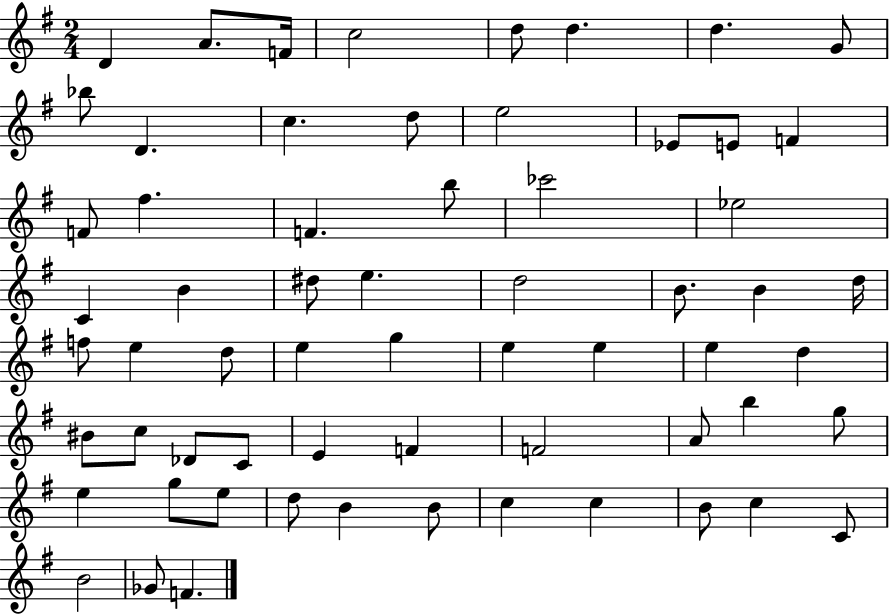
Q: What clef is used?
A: treble